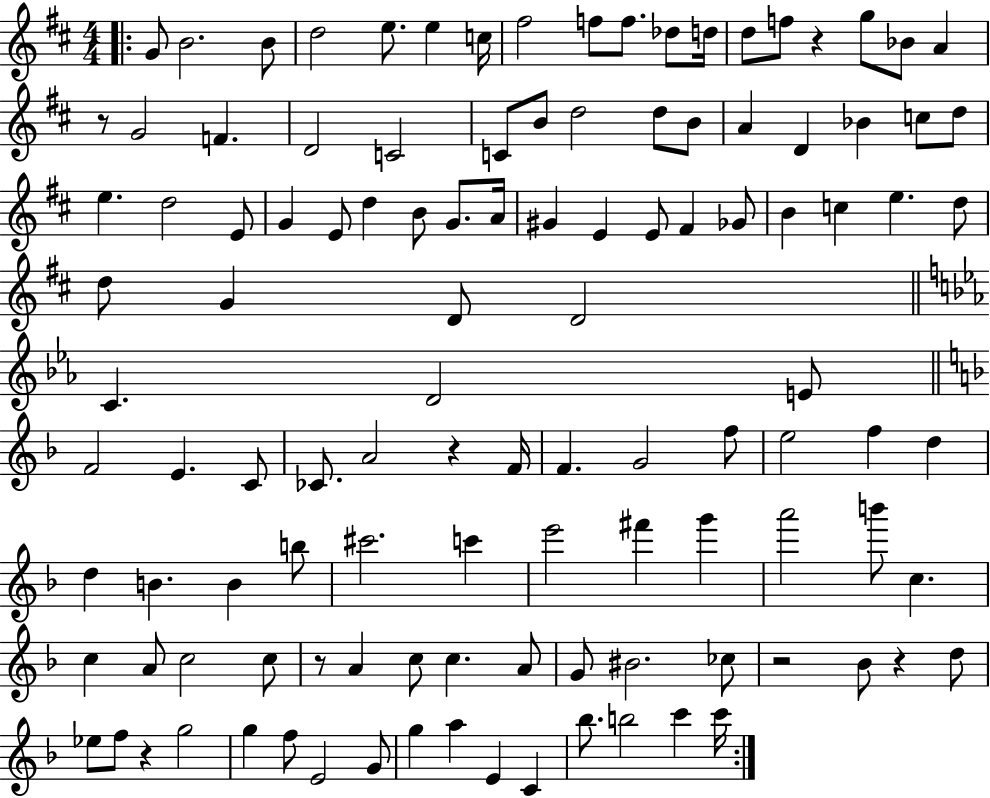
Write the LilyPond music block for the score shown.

{
  \clef treble
  \numericTimeSignature
  \time 4/4
  \key d \major
  \repeat volta 2 { \bar ".|:" g'8 b'2. b'8 | d''2 e''8. e''4 c''16 | fis''2 f''8 f''8. des''8 d''16 | d''8 f''8 r4 g''8 bes'8 a'4 | \break r8 g'2 f'4. | d'2 c'2 | c'8 b'8 d''2 d''8 b'8 | a'4 d'4 bes'4 c''8 d''8 | \break e''4. d''2 e'8 | g'4 e'8 d''4 b'8 g'8. a'16 | gis'4 e'4 e'8 fis'4 ges'8 | b'4 c''4 e''4. d''8 | \break d''8 g'4 d'8 d'2 | \bar "||" \break \key c \minor c'4. d'2 e'8 | \bar "||" \break \key f \major f'2 e'4. c'8 | ces'8. a'2 r4 f'16 | f'4. g'2 f''8 | e''2 f''4 d''4 | \break d''4 b'4. b'4 b''8 | cis'''2. c'''4 | e'''2 fis'''4 g'''4 | a'''2 b'''8 c''4. | \break c''4 a'8 c''2 c''8 | r8 a'4 c''8 c''4. a'8 | g'8 bis'2. ces''8 | r2 bes'8 r4 d''8 | \break ees''8 f''8 r4 g''2 | g''4 f''8 e'2 g'8 | g''4 a''4 e'4 c'4 | bes''8. b''2 c'''4 c'''16 | \break }
}